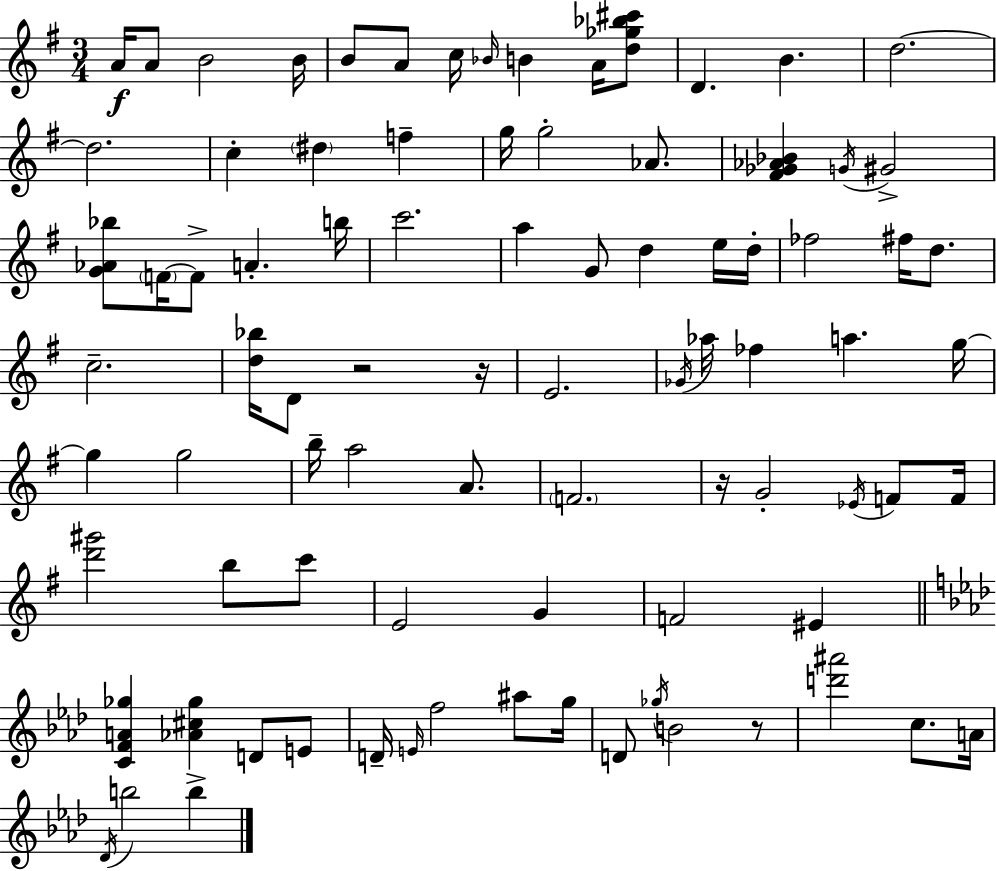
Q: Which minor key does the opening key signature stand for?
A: E minor